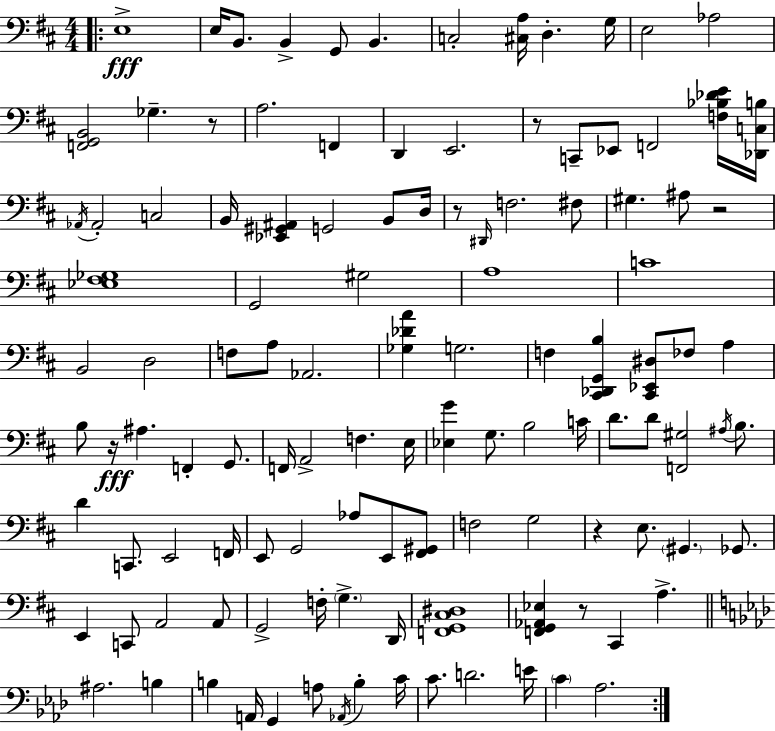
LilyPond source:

{
  \clef bass
  \numericTimeSignature
  \time 4/4
  \key d \major
  \repeat volta 2 { \bar ".|:" e1->\fff | e16 b,8. b,4-> g,8 b,4. | c2-. <cis a>16 d4.-. g16 | e2 aes2 | \break <f, g, b,>2 ges4.-- r8 | a2. f,4 | d,4 e,2. | r8 c,8-- ees,8 f,2 <f bes des' e'>16 <des, c b>16 | \break \acciaccatura { aes,16 } aes,2-. c2 | b,16 <ees, gis, ais,>4 g,2 b,8 d16 | r8 \grace { dis,16 } f2. fis8 | gis4. ais8 r2 | \break <ees fis ges>1 | g,2 gis2 | a1 | c'1 | \break b,2 d2 | f8 a8 aes,2. | <ges des' a'>4 g2. | f4 <cis, des, g, b>4 <cis, ees, dis>8 fes8 a4 | \break b8 r16\fff ais4. f,4-. g,8. | f,16 a,2-> f4. e16 | <ees g'>4 g8. b2 c'16 | d'8. d'8 <f, gis>2 \acciaccatura { ais16 } b8. | \break d'4 c,8. e,2 f,16 | e,8 g,2 aes8 e,8 <fis, gis,>8 | f2 g2 | r4 e8. \parenthesize gis,4. ges,8. | \break e,4 c,8 a,2 a,8 | g,2-> f16-. \parenthesize g4.-> d,16 | <f, g, cis dis>1 | <f, g, aes, ees>4 r8 cis,4 a4.-> | \break \bar "||" \break \key aes \major ais2. b4 | b4 a,16 g,4 a8 \acciaccatura { aes,16 } b4-. c'16 | c'8. d'2. e'16 | \parenthesize c'4 aes2. | \break }
}